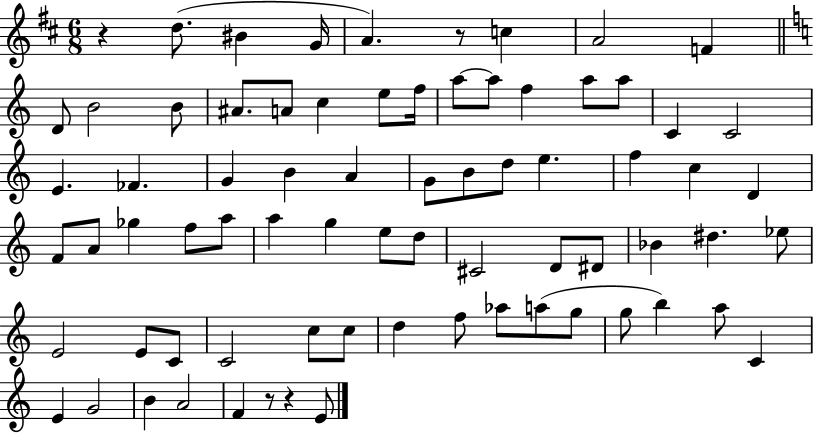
{
  \clef treble
  \numericTimeSignature
  \time 6/8
  \key d \major
  r4 d''8.( bis'4 g'16 | a'4.) r8 c''4 | a'2 f'4 | \bar "||" \break \key c \major d'8 b'2 b'8 | ais'8. a'8 c''4 e''8 f''16 | a''8~ a''8 f''4 a''8 a''8 | c'4 c'2 | \break e'4. fes'4. | g'4 b'4 a'4 | g'8 b'8 d''8 e''4. | f''4 c''4 d'4 | \break f'8 a'8 ges''4 f''8 a''8 | a''4 g''4 e''8 d''8 | cis'2 d'8 dis'8 | bes'4 dis''4. ees''8 | \break e'2 e'8 c'8 | c'2 c''8 c''8 | d''4 f''8 aes''8 a''8( g''8 | g''8 b''4) a''8 c'4 | \break e'4 g'2 | b'4 a'2 | f'4 r8 r4 e'8 | \bar "|."
}